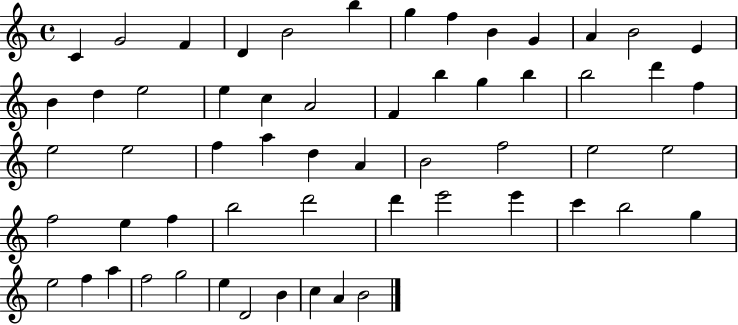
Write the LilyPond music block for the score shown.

{
  \clef treble
  \time 4/4
  \defaultTimeSignature
  \key c \major
  c'4 g'2 f'4 | d'4 b'2 b''4 | g''4 f''4 b'4 g'4 | a'4 b'2 e'4 | \break b'4 d''4 e''2 | e''4 c''4 a'2 | f'4 b''4 g''4 b''4 | b''2 d'''4 f''4 | \break e''2 e''2 | f''4 a''4 d''4 a'4 | b'2 f''2 | e''2 e''2 | \break f''2 e''4 f''4 | b''2 d'''2 | d'''4 e'''2 e'''4 | c'''4 b''2 g''4 | \break e''2 f''4 a''4 | f''2 g''2 | e''4 d'2 b'4 | c''4 a'4 b'2 | \break \bar "|."
}